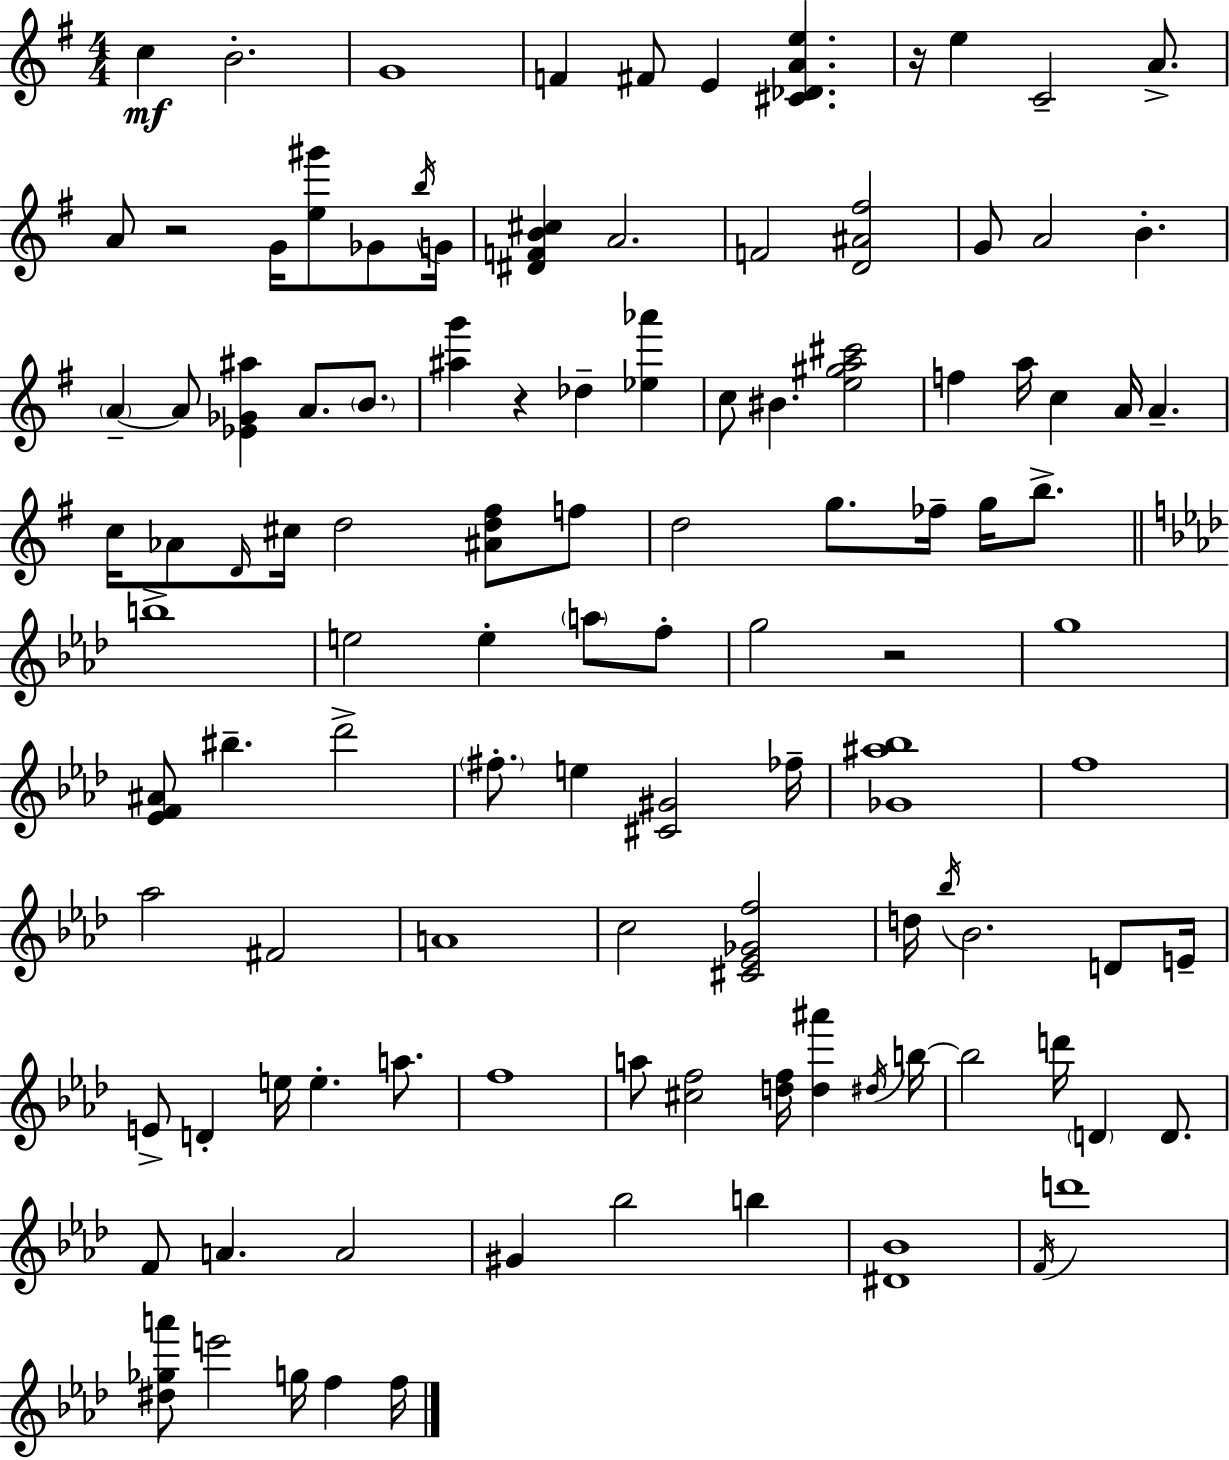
C5/q B4/h. G4/w F4/q F#4/e E4/q [C#4,Db4,A4,E5]/q. R/s E5/q C4/h A4/e. A4/e R/h G4/s [E5,G#6]/e Gb4/e {B5/s} G4/s [D#4,F4,B4,C#5]/q A4/h. F4/h [D4,A#4,F#5]/h G4/e A4/h B4/q. A4/q A4/e [Eb4,Gb4,A#5]/q A4/e. B4/e. [A#5,G6]/q R/q Db5/q [Eb5,Ab6]/q C5/e B#4/q. [E5,G#5,A5,C#6]/h F5/q A5/s C5/q A4/s A4/q. C5/s Ab4/e {D4/s} C#5/s D5/h [A#4,D5,F#5]/e F5/e D5/h G5/e. Fb5/s G5/s B5/e. B5/w E5/h E5/q A5/e F5/e G5/h R/h G5/w [Eb4,F4,A#4]/e B#5/q. Db6/h F#5/e. E5/q [C#4,G#4]/h Fb5/s [Gb4,A#5,Bb5]/w F5/w Ab5/h F#4/h A4/w C5/h [C#4,Eb4,Gb4,F5]/h D5/s {Bb5/s} Bb4/h. D4/e E4/s E4/e D4/q E5/s E5/q. A5/e. F5/w A5/e [C#5,F5]/h [D5,F5]/s [D5,A#6]/q {D#5/s} B5/s B5/h D6/s D4/q D4/e. F4/e A4/q. A4/h G#4/q Bb5/h B5/q [D#4,Bb4]/w {F4/s} D6/w [D#5,Gb5,A6]/e E6/h G5/s F5/q F5/s